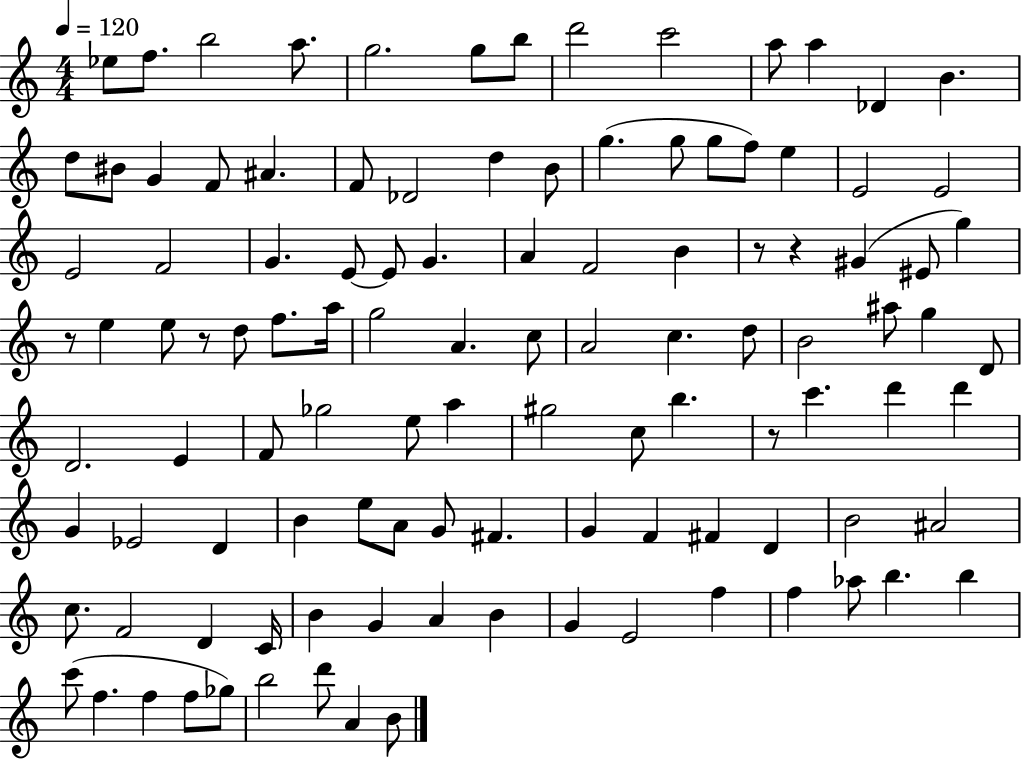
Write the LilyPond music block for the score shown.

{
  \clef treble
  \numericTimeSignature
  \time 4/4
  \key c \major
  \tempo 4 = 120
  ees''8 f''8. b''2 a''8. | g''2. g''8 b''8 | d'''2 c'''2 | a''8 a''4 des'4 b'4. | \break d''8 bis'8 g'4 f'8 ais'4. | f'8 des'2 d''4 b'8 | g''4.( g''8 g''8 f''8) e''4 | e'2 e'2 | \break e'2 f'2 | g'4. e'8~ e'8 g'4. | a'4 f'2 b'4 | r8 r4 gis'4( eis'8 g''4) | \break r8 e''4 e''8 r8 d''8 f''8. a''16 | g''2 a'4. c''8 | a'2 c''4. d''8 | b'2 ais''8 g''4 d'8 | \break d'2. e'4 | f'8 ges''2 e''8 a''4 | gis''2 c''8 b''4. | r8 c'''4. d'''4 d'''4 | \break g'4 ees'2 d'4 | b'4 e''8 a'8 g'8 fis'4. | g'4 f'4 fis'4 d'4 | b'2 ais'2 | \break c''8. f'2 d'4 c'16 | b'4 g'4 a'4 b'4 | g'4 e'2 f''4 | f''4 aes''8 b''4. b''4 | \break c'''8( f''4. f''4 f''8 ges''8) | b''2 d'''8 a'4 b'8 | \bar "|."
}